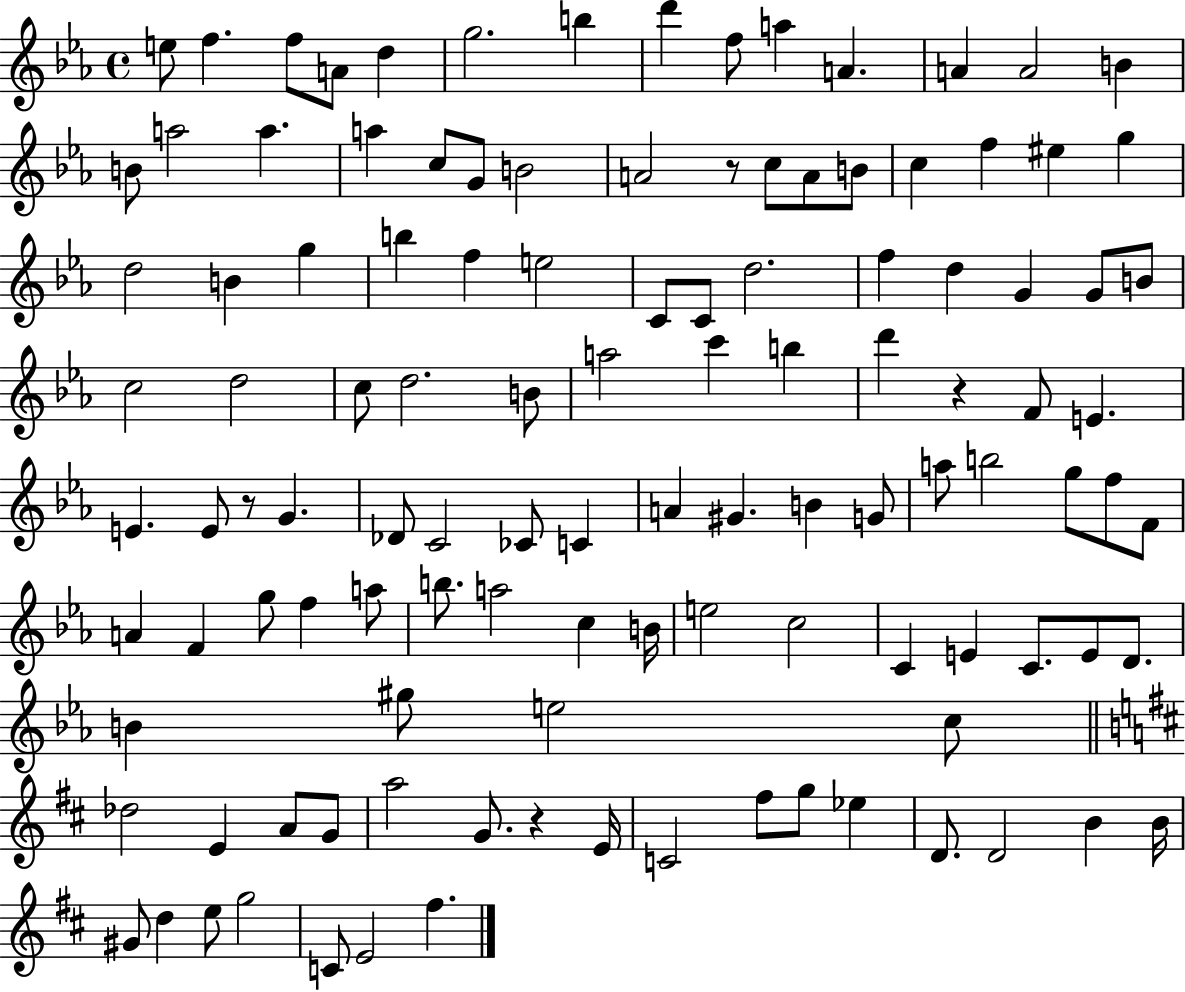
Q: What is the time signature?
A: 4/4